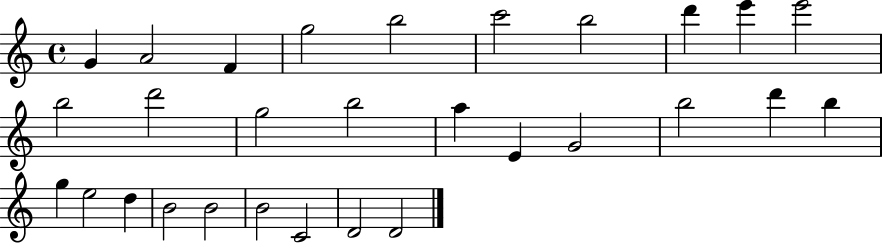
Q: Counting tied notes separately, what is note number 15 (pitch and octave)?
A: A5